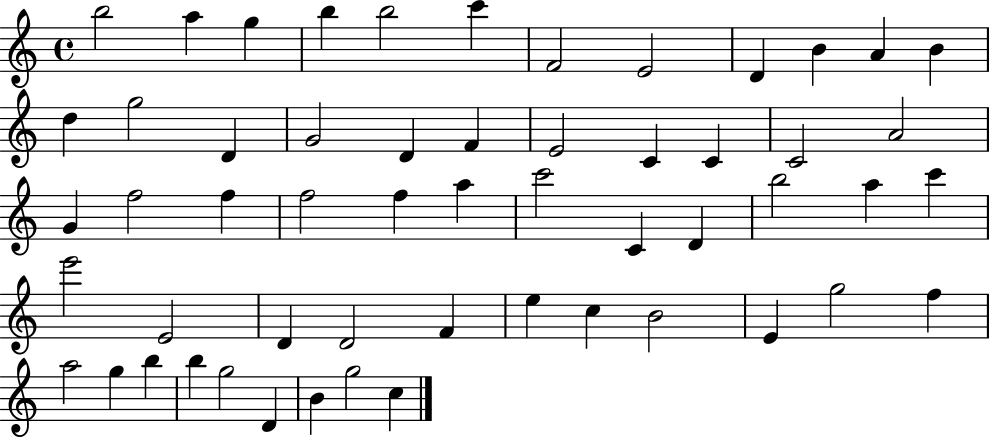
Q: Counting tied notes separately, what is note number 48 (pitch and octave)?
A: G5